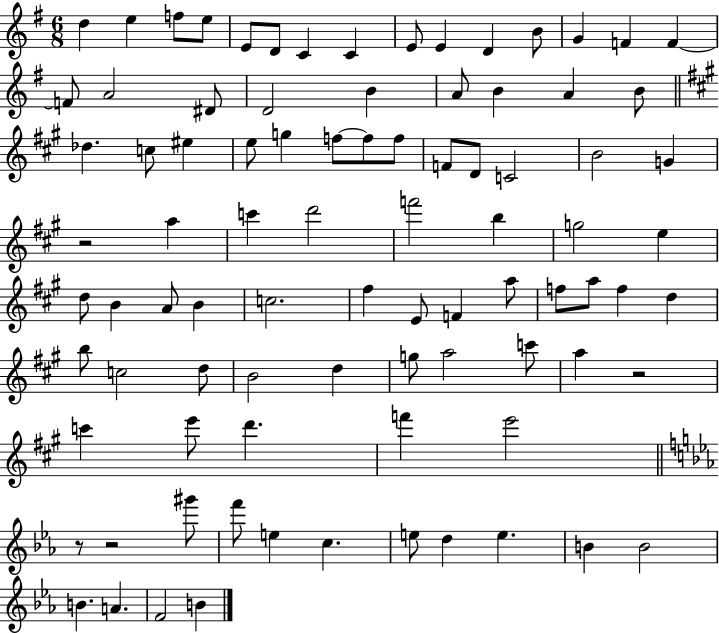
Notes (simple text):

D5/q E5/q F5/e E5/e E4/e D4/e C4/q C4/q E4/e E4/q D4/q B4/e G4/q F4/q F4/q F4/e A4/h D#4/e D4/h B4/q A4/e B4/q A4/q B4/e Db5/q. C5/e E#5/q E5/e G5/q F5/e F5/e F5/e F4/e D4/e C4/h B4/h G4/q R/h A5/q C6/q D6/h F6/h B5/q G5/h E5/q D5/e B4/q A4/e B4/q C5/h. F#5/q E4/e F4/q A5/e F5/e A5/e F5/q D5/q B5/e C5/h D5/e B4/h D5/q G5/e A5/h C6/e A5/q R/h C6/q E6/e D6/q. F6/q E6/h R/e R/h G#6/e F6/e E5/q C5/q. E5/e D5/q E5/q. B4/q B4/h B4/q. A4/q. F4/h B4/q